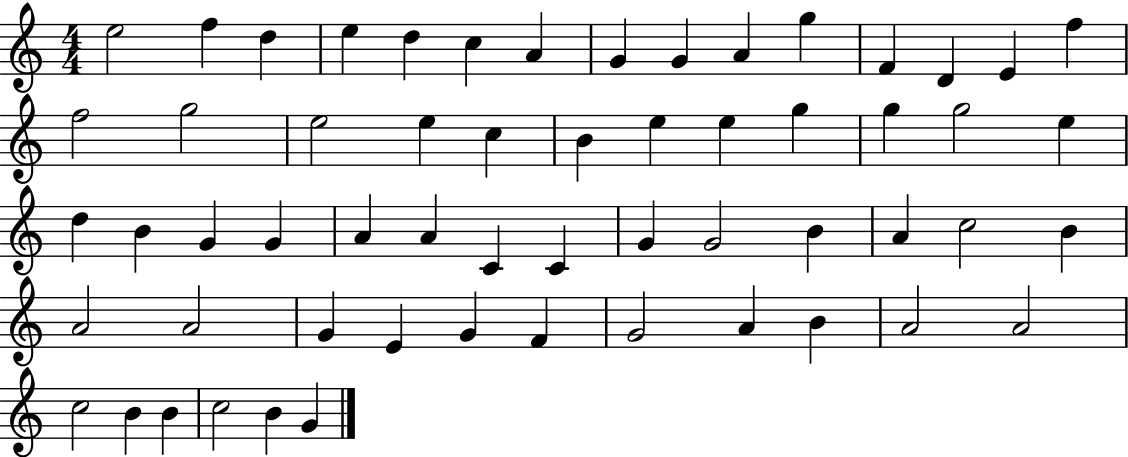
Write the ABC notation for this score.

X:1
T:
M:4/4
L:1/8
K:C
e4 f2 d2 | e2 d2 c2 A2 | G2 G2 A2 g2 | F2 D2 E2 f2 |
f4 g4 | e4 e2 c2 | B2 e2 e2 g2 | g2 g4 e2 |
d2 B2 G2 G2 | A2 A2 C2 C2 | G2 G4 B2 | A2 c4 B2 |
A4 A4 | G2 E2 G2 F2 | G4 A2 B2 | A4 A4 |
c4 B2 B2 | c4 B2 G2 |]